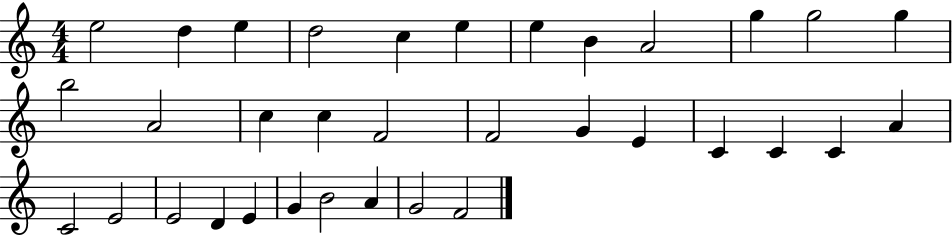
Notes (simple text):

E5/h D5/q E5/q D5/h C5/q E5/q E5/q B4/q A4/h G5/q G5/h G5/q B5/h A4/h C5/q C5/q F4/h F4/h G4/q E4/q C4/q C4/q C4/q A4/q C4/h E4/h E4/h D4/q E4/q G4/q B4/h A4/q G4/h F4/h